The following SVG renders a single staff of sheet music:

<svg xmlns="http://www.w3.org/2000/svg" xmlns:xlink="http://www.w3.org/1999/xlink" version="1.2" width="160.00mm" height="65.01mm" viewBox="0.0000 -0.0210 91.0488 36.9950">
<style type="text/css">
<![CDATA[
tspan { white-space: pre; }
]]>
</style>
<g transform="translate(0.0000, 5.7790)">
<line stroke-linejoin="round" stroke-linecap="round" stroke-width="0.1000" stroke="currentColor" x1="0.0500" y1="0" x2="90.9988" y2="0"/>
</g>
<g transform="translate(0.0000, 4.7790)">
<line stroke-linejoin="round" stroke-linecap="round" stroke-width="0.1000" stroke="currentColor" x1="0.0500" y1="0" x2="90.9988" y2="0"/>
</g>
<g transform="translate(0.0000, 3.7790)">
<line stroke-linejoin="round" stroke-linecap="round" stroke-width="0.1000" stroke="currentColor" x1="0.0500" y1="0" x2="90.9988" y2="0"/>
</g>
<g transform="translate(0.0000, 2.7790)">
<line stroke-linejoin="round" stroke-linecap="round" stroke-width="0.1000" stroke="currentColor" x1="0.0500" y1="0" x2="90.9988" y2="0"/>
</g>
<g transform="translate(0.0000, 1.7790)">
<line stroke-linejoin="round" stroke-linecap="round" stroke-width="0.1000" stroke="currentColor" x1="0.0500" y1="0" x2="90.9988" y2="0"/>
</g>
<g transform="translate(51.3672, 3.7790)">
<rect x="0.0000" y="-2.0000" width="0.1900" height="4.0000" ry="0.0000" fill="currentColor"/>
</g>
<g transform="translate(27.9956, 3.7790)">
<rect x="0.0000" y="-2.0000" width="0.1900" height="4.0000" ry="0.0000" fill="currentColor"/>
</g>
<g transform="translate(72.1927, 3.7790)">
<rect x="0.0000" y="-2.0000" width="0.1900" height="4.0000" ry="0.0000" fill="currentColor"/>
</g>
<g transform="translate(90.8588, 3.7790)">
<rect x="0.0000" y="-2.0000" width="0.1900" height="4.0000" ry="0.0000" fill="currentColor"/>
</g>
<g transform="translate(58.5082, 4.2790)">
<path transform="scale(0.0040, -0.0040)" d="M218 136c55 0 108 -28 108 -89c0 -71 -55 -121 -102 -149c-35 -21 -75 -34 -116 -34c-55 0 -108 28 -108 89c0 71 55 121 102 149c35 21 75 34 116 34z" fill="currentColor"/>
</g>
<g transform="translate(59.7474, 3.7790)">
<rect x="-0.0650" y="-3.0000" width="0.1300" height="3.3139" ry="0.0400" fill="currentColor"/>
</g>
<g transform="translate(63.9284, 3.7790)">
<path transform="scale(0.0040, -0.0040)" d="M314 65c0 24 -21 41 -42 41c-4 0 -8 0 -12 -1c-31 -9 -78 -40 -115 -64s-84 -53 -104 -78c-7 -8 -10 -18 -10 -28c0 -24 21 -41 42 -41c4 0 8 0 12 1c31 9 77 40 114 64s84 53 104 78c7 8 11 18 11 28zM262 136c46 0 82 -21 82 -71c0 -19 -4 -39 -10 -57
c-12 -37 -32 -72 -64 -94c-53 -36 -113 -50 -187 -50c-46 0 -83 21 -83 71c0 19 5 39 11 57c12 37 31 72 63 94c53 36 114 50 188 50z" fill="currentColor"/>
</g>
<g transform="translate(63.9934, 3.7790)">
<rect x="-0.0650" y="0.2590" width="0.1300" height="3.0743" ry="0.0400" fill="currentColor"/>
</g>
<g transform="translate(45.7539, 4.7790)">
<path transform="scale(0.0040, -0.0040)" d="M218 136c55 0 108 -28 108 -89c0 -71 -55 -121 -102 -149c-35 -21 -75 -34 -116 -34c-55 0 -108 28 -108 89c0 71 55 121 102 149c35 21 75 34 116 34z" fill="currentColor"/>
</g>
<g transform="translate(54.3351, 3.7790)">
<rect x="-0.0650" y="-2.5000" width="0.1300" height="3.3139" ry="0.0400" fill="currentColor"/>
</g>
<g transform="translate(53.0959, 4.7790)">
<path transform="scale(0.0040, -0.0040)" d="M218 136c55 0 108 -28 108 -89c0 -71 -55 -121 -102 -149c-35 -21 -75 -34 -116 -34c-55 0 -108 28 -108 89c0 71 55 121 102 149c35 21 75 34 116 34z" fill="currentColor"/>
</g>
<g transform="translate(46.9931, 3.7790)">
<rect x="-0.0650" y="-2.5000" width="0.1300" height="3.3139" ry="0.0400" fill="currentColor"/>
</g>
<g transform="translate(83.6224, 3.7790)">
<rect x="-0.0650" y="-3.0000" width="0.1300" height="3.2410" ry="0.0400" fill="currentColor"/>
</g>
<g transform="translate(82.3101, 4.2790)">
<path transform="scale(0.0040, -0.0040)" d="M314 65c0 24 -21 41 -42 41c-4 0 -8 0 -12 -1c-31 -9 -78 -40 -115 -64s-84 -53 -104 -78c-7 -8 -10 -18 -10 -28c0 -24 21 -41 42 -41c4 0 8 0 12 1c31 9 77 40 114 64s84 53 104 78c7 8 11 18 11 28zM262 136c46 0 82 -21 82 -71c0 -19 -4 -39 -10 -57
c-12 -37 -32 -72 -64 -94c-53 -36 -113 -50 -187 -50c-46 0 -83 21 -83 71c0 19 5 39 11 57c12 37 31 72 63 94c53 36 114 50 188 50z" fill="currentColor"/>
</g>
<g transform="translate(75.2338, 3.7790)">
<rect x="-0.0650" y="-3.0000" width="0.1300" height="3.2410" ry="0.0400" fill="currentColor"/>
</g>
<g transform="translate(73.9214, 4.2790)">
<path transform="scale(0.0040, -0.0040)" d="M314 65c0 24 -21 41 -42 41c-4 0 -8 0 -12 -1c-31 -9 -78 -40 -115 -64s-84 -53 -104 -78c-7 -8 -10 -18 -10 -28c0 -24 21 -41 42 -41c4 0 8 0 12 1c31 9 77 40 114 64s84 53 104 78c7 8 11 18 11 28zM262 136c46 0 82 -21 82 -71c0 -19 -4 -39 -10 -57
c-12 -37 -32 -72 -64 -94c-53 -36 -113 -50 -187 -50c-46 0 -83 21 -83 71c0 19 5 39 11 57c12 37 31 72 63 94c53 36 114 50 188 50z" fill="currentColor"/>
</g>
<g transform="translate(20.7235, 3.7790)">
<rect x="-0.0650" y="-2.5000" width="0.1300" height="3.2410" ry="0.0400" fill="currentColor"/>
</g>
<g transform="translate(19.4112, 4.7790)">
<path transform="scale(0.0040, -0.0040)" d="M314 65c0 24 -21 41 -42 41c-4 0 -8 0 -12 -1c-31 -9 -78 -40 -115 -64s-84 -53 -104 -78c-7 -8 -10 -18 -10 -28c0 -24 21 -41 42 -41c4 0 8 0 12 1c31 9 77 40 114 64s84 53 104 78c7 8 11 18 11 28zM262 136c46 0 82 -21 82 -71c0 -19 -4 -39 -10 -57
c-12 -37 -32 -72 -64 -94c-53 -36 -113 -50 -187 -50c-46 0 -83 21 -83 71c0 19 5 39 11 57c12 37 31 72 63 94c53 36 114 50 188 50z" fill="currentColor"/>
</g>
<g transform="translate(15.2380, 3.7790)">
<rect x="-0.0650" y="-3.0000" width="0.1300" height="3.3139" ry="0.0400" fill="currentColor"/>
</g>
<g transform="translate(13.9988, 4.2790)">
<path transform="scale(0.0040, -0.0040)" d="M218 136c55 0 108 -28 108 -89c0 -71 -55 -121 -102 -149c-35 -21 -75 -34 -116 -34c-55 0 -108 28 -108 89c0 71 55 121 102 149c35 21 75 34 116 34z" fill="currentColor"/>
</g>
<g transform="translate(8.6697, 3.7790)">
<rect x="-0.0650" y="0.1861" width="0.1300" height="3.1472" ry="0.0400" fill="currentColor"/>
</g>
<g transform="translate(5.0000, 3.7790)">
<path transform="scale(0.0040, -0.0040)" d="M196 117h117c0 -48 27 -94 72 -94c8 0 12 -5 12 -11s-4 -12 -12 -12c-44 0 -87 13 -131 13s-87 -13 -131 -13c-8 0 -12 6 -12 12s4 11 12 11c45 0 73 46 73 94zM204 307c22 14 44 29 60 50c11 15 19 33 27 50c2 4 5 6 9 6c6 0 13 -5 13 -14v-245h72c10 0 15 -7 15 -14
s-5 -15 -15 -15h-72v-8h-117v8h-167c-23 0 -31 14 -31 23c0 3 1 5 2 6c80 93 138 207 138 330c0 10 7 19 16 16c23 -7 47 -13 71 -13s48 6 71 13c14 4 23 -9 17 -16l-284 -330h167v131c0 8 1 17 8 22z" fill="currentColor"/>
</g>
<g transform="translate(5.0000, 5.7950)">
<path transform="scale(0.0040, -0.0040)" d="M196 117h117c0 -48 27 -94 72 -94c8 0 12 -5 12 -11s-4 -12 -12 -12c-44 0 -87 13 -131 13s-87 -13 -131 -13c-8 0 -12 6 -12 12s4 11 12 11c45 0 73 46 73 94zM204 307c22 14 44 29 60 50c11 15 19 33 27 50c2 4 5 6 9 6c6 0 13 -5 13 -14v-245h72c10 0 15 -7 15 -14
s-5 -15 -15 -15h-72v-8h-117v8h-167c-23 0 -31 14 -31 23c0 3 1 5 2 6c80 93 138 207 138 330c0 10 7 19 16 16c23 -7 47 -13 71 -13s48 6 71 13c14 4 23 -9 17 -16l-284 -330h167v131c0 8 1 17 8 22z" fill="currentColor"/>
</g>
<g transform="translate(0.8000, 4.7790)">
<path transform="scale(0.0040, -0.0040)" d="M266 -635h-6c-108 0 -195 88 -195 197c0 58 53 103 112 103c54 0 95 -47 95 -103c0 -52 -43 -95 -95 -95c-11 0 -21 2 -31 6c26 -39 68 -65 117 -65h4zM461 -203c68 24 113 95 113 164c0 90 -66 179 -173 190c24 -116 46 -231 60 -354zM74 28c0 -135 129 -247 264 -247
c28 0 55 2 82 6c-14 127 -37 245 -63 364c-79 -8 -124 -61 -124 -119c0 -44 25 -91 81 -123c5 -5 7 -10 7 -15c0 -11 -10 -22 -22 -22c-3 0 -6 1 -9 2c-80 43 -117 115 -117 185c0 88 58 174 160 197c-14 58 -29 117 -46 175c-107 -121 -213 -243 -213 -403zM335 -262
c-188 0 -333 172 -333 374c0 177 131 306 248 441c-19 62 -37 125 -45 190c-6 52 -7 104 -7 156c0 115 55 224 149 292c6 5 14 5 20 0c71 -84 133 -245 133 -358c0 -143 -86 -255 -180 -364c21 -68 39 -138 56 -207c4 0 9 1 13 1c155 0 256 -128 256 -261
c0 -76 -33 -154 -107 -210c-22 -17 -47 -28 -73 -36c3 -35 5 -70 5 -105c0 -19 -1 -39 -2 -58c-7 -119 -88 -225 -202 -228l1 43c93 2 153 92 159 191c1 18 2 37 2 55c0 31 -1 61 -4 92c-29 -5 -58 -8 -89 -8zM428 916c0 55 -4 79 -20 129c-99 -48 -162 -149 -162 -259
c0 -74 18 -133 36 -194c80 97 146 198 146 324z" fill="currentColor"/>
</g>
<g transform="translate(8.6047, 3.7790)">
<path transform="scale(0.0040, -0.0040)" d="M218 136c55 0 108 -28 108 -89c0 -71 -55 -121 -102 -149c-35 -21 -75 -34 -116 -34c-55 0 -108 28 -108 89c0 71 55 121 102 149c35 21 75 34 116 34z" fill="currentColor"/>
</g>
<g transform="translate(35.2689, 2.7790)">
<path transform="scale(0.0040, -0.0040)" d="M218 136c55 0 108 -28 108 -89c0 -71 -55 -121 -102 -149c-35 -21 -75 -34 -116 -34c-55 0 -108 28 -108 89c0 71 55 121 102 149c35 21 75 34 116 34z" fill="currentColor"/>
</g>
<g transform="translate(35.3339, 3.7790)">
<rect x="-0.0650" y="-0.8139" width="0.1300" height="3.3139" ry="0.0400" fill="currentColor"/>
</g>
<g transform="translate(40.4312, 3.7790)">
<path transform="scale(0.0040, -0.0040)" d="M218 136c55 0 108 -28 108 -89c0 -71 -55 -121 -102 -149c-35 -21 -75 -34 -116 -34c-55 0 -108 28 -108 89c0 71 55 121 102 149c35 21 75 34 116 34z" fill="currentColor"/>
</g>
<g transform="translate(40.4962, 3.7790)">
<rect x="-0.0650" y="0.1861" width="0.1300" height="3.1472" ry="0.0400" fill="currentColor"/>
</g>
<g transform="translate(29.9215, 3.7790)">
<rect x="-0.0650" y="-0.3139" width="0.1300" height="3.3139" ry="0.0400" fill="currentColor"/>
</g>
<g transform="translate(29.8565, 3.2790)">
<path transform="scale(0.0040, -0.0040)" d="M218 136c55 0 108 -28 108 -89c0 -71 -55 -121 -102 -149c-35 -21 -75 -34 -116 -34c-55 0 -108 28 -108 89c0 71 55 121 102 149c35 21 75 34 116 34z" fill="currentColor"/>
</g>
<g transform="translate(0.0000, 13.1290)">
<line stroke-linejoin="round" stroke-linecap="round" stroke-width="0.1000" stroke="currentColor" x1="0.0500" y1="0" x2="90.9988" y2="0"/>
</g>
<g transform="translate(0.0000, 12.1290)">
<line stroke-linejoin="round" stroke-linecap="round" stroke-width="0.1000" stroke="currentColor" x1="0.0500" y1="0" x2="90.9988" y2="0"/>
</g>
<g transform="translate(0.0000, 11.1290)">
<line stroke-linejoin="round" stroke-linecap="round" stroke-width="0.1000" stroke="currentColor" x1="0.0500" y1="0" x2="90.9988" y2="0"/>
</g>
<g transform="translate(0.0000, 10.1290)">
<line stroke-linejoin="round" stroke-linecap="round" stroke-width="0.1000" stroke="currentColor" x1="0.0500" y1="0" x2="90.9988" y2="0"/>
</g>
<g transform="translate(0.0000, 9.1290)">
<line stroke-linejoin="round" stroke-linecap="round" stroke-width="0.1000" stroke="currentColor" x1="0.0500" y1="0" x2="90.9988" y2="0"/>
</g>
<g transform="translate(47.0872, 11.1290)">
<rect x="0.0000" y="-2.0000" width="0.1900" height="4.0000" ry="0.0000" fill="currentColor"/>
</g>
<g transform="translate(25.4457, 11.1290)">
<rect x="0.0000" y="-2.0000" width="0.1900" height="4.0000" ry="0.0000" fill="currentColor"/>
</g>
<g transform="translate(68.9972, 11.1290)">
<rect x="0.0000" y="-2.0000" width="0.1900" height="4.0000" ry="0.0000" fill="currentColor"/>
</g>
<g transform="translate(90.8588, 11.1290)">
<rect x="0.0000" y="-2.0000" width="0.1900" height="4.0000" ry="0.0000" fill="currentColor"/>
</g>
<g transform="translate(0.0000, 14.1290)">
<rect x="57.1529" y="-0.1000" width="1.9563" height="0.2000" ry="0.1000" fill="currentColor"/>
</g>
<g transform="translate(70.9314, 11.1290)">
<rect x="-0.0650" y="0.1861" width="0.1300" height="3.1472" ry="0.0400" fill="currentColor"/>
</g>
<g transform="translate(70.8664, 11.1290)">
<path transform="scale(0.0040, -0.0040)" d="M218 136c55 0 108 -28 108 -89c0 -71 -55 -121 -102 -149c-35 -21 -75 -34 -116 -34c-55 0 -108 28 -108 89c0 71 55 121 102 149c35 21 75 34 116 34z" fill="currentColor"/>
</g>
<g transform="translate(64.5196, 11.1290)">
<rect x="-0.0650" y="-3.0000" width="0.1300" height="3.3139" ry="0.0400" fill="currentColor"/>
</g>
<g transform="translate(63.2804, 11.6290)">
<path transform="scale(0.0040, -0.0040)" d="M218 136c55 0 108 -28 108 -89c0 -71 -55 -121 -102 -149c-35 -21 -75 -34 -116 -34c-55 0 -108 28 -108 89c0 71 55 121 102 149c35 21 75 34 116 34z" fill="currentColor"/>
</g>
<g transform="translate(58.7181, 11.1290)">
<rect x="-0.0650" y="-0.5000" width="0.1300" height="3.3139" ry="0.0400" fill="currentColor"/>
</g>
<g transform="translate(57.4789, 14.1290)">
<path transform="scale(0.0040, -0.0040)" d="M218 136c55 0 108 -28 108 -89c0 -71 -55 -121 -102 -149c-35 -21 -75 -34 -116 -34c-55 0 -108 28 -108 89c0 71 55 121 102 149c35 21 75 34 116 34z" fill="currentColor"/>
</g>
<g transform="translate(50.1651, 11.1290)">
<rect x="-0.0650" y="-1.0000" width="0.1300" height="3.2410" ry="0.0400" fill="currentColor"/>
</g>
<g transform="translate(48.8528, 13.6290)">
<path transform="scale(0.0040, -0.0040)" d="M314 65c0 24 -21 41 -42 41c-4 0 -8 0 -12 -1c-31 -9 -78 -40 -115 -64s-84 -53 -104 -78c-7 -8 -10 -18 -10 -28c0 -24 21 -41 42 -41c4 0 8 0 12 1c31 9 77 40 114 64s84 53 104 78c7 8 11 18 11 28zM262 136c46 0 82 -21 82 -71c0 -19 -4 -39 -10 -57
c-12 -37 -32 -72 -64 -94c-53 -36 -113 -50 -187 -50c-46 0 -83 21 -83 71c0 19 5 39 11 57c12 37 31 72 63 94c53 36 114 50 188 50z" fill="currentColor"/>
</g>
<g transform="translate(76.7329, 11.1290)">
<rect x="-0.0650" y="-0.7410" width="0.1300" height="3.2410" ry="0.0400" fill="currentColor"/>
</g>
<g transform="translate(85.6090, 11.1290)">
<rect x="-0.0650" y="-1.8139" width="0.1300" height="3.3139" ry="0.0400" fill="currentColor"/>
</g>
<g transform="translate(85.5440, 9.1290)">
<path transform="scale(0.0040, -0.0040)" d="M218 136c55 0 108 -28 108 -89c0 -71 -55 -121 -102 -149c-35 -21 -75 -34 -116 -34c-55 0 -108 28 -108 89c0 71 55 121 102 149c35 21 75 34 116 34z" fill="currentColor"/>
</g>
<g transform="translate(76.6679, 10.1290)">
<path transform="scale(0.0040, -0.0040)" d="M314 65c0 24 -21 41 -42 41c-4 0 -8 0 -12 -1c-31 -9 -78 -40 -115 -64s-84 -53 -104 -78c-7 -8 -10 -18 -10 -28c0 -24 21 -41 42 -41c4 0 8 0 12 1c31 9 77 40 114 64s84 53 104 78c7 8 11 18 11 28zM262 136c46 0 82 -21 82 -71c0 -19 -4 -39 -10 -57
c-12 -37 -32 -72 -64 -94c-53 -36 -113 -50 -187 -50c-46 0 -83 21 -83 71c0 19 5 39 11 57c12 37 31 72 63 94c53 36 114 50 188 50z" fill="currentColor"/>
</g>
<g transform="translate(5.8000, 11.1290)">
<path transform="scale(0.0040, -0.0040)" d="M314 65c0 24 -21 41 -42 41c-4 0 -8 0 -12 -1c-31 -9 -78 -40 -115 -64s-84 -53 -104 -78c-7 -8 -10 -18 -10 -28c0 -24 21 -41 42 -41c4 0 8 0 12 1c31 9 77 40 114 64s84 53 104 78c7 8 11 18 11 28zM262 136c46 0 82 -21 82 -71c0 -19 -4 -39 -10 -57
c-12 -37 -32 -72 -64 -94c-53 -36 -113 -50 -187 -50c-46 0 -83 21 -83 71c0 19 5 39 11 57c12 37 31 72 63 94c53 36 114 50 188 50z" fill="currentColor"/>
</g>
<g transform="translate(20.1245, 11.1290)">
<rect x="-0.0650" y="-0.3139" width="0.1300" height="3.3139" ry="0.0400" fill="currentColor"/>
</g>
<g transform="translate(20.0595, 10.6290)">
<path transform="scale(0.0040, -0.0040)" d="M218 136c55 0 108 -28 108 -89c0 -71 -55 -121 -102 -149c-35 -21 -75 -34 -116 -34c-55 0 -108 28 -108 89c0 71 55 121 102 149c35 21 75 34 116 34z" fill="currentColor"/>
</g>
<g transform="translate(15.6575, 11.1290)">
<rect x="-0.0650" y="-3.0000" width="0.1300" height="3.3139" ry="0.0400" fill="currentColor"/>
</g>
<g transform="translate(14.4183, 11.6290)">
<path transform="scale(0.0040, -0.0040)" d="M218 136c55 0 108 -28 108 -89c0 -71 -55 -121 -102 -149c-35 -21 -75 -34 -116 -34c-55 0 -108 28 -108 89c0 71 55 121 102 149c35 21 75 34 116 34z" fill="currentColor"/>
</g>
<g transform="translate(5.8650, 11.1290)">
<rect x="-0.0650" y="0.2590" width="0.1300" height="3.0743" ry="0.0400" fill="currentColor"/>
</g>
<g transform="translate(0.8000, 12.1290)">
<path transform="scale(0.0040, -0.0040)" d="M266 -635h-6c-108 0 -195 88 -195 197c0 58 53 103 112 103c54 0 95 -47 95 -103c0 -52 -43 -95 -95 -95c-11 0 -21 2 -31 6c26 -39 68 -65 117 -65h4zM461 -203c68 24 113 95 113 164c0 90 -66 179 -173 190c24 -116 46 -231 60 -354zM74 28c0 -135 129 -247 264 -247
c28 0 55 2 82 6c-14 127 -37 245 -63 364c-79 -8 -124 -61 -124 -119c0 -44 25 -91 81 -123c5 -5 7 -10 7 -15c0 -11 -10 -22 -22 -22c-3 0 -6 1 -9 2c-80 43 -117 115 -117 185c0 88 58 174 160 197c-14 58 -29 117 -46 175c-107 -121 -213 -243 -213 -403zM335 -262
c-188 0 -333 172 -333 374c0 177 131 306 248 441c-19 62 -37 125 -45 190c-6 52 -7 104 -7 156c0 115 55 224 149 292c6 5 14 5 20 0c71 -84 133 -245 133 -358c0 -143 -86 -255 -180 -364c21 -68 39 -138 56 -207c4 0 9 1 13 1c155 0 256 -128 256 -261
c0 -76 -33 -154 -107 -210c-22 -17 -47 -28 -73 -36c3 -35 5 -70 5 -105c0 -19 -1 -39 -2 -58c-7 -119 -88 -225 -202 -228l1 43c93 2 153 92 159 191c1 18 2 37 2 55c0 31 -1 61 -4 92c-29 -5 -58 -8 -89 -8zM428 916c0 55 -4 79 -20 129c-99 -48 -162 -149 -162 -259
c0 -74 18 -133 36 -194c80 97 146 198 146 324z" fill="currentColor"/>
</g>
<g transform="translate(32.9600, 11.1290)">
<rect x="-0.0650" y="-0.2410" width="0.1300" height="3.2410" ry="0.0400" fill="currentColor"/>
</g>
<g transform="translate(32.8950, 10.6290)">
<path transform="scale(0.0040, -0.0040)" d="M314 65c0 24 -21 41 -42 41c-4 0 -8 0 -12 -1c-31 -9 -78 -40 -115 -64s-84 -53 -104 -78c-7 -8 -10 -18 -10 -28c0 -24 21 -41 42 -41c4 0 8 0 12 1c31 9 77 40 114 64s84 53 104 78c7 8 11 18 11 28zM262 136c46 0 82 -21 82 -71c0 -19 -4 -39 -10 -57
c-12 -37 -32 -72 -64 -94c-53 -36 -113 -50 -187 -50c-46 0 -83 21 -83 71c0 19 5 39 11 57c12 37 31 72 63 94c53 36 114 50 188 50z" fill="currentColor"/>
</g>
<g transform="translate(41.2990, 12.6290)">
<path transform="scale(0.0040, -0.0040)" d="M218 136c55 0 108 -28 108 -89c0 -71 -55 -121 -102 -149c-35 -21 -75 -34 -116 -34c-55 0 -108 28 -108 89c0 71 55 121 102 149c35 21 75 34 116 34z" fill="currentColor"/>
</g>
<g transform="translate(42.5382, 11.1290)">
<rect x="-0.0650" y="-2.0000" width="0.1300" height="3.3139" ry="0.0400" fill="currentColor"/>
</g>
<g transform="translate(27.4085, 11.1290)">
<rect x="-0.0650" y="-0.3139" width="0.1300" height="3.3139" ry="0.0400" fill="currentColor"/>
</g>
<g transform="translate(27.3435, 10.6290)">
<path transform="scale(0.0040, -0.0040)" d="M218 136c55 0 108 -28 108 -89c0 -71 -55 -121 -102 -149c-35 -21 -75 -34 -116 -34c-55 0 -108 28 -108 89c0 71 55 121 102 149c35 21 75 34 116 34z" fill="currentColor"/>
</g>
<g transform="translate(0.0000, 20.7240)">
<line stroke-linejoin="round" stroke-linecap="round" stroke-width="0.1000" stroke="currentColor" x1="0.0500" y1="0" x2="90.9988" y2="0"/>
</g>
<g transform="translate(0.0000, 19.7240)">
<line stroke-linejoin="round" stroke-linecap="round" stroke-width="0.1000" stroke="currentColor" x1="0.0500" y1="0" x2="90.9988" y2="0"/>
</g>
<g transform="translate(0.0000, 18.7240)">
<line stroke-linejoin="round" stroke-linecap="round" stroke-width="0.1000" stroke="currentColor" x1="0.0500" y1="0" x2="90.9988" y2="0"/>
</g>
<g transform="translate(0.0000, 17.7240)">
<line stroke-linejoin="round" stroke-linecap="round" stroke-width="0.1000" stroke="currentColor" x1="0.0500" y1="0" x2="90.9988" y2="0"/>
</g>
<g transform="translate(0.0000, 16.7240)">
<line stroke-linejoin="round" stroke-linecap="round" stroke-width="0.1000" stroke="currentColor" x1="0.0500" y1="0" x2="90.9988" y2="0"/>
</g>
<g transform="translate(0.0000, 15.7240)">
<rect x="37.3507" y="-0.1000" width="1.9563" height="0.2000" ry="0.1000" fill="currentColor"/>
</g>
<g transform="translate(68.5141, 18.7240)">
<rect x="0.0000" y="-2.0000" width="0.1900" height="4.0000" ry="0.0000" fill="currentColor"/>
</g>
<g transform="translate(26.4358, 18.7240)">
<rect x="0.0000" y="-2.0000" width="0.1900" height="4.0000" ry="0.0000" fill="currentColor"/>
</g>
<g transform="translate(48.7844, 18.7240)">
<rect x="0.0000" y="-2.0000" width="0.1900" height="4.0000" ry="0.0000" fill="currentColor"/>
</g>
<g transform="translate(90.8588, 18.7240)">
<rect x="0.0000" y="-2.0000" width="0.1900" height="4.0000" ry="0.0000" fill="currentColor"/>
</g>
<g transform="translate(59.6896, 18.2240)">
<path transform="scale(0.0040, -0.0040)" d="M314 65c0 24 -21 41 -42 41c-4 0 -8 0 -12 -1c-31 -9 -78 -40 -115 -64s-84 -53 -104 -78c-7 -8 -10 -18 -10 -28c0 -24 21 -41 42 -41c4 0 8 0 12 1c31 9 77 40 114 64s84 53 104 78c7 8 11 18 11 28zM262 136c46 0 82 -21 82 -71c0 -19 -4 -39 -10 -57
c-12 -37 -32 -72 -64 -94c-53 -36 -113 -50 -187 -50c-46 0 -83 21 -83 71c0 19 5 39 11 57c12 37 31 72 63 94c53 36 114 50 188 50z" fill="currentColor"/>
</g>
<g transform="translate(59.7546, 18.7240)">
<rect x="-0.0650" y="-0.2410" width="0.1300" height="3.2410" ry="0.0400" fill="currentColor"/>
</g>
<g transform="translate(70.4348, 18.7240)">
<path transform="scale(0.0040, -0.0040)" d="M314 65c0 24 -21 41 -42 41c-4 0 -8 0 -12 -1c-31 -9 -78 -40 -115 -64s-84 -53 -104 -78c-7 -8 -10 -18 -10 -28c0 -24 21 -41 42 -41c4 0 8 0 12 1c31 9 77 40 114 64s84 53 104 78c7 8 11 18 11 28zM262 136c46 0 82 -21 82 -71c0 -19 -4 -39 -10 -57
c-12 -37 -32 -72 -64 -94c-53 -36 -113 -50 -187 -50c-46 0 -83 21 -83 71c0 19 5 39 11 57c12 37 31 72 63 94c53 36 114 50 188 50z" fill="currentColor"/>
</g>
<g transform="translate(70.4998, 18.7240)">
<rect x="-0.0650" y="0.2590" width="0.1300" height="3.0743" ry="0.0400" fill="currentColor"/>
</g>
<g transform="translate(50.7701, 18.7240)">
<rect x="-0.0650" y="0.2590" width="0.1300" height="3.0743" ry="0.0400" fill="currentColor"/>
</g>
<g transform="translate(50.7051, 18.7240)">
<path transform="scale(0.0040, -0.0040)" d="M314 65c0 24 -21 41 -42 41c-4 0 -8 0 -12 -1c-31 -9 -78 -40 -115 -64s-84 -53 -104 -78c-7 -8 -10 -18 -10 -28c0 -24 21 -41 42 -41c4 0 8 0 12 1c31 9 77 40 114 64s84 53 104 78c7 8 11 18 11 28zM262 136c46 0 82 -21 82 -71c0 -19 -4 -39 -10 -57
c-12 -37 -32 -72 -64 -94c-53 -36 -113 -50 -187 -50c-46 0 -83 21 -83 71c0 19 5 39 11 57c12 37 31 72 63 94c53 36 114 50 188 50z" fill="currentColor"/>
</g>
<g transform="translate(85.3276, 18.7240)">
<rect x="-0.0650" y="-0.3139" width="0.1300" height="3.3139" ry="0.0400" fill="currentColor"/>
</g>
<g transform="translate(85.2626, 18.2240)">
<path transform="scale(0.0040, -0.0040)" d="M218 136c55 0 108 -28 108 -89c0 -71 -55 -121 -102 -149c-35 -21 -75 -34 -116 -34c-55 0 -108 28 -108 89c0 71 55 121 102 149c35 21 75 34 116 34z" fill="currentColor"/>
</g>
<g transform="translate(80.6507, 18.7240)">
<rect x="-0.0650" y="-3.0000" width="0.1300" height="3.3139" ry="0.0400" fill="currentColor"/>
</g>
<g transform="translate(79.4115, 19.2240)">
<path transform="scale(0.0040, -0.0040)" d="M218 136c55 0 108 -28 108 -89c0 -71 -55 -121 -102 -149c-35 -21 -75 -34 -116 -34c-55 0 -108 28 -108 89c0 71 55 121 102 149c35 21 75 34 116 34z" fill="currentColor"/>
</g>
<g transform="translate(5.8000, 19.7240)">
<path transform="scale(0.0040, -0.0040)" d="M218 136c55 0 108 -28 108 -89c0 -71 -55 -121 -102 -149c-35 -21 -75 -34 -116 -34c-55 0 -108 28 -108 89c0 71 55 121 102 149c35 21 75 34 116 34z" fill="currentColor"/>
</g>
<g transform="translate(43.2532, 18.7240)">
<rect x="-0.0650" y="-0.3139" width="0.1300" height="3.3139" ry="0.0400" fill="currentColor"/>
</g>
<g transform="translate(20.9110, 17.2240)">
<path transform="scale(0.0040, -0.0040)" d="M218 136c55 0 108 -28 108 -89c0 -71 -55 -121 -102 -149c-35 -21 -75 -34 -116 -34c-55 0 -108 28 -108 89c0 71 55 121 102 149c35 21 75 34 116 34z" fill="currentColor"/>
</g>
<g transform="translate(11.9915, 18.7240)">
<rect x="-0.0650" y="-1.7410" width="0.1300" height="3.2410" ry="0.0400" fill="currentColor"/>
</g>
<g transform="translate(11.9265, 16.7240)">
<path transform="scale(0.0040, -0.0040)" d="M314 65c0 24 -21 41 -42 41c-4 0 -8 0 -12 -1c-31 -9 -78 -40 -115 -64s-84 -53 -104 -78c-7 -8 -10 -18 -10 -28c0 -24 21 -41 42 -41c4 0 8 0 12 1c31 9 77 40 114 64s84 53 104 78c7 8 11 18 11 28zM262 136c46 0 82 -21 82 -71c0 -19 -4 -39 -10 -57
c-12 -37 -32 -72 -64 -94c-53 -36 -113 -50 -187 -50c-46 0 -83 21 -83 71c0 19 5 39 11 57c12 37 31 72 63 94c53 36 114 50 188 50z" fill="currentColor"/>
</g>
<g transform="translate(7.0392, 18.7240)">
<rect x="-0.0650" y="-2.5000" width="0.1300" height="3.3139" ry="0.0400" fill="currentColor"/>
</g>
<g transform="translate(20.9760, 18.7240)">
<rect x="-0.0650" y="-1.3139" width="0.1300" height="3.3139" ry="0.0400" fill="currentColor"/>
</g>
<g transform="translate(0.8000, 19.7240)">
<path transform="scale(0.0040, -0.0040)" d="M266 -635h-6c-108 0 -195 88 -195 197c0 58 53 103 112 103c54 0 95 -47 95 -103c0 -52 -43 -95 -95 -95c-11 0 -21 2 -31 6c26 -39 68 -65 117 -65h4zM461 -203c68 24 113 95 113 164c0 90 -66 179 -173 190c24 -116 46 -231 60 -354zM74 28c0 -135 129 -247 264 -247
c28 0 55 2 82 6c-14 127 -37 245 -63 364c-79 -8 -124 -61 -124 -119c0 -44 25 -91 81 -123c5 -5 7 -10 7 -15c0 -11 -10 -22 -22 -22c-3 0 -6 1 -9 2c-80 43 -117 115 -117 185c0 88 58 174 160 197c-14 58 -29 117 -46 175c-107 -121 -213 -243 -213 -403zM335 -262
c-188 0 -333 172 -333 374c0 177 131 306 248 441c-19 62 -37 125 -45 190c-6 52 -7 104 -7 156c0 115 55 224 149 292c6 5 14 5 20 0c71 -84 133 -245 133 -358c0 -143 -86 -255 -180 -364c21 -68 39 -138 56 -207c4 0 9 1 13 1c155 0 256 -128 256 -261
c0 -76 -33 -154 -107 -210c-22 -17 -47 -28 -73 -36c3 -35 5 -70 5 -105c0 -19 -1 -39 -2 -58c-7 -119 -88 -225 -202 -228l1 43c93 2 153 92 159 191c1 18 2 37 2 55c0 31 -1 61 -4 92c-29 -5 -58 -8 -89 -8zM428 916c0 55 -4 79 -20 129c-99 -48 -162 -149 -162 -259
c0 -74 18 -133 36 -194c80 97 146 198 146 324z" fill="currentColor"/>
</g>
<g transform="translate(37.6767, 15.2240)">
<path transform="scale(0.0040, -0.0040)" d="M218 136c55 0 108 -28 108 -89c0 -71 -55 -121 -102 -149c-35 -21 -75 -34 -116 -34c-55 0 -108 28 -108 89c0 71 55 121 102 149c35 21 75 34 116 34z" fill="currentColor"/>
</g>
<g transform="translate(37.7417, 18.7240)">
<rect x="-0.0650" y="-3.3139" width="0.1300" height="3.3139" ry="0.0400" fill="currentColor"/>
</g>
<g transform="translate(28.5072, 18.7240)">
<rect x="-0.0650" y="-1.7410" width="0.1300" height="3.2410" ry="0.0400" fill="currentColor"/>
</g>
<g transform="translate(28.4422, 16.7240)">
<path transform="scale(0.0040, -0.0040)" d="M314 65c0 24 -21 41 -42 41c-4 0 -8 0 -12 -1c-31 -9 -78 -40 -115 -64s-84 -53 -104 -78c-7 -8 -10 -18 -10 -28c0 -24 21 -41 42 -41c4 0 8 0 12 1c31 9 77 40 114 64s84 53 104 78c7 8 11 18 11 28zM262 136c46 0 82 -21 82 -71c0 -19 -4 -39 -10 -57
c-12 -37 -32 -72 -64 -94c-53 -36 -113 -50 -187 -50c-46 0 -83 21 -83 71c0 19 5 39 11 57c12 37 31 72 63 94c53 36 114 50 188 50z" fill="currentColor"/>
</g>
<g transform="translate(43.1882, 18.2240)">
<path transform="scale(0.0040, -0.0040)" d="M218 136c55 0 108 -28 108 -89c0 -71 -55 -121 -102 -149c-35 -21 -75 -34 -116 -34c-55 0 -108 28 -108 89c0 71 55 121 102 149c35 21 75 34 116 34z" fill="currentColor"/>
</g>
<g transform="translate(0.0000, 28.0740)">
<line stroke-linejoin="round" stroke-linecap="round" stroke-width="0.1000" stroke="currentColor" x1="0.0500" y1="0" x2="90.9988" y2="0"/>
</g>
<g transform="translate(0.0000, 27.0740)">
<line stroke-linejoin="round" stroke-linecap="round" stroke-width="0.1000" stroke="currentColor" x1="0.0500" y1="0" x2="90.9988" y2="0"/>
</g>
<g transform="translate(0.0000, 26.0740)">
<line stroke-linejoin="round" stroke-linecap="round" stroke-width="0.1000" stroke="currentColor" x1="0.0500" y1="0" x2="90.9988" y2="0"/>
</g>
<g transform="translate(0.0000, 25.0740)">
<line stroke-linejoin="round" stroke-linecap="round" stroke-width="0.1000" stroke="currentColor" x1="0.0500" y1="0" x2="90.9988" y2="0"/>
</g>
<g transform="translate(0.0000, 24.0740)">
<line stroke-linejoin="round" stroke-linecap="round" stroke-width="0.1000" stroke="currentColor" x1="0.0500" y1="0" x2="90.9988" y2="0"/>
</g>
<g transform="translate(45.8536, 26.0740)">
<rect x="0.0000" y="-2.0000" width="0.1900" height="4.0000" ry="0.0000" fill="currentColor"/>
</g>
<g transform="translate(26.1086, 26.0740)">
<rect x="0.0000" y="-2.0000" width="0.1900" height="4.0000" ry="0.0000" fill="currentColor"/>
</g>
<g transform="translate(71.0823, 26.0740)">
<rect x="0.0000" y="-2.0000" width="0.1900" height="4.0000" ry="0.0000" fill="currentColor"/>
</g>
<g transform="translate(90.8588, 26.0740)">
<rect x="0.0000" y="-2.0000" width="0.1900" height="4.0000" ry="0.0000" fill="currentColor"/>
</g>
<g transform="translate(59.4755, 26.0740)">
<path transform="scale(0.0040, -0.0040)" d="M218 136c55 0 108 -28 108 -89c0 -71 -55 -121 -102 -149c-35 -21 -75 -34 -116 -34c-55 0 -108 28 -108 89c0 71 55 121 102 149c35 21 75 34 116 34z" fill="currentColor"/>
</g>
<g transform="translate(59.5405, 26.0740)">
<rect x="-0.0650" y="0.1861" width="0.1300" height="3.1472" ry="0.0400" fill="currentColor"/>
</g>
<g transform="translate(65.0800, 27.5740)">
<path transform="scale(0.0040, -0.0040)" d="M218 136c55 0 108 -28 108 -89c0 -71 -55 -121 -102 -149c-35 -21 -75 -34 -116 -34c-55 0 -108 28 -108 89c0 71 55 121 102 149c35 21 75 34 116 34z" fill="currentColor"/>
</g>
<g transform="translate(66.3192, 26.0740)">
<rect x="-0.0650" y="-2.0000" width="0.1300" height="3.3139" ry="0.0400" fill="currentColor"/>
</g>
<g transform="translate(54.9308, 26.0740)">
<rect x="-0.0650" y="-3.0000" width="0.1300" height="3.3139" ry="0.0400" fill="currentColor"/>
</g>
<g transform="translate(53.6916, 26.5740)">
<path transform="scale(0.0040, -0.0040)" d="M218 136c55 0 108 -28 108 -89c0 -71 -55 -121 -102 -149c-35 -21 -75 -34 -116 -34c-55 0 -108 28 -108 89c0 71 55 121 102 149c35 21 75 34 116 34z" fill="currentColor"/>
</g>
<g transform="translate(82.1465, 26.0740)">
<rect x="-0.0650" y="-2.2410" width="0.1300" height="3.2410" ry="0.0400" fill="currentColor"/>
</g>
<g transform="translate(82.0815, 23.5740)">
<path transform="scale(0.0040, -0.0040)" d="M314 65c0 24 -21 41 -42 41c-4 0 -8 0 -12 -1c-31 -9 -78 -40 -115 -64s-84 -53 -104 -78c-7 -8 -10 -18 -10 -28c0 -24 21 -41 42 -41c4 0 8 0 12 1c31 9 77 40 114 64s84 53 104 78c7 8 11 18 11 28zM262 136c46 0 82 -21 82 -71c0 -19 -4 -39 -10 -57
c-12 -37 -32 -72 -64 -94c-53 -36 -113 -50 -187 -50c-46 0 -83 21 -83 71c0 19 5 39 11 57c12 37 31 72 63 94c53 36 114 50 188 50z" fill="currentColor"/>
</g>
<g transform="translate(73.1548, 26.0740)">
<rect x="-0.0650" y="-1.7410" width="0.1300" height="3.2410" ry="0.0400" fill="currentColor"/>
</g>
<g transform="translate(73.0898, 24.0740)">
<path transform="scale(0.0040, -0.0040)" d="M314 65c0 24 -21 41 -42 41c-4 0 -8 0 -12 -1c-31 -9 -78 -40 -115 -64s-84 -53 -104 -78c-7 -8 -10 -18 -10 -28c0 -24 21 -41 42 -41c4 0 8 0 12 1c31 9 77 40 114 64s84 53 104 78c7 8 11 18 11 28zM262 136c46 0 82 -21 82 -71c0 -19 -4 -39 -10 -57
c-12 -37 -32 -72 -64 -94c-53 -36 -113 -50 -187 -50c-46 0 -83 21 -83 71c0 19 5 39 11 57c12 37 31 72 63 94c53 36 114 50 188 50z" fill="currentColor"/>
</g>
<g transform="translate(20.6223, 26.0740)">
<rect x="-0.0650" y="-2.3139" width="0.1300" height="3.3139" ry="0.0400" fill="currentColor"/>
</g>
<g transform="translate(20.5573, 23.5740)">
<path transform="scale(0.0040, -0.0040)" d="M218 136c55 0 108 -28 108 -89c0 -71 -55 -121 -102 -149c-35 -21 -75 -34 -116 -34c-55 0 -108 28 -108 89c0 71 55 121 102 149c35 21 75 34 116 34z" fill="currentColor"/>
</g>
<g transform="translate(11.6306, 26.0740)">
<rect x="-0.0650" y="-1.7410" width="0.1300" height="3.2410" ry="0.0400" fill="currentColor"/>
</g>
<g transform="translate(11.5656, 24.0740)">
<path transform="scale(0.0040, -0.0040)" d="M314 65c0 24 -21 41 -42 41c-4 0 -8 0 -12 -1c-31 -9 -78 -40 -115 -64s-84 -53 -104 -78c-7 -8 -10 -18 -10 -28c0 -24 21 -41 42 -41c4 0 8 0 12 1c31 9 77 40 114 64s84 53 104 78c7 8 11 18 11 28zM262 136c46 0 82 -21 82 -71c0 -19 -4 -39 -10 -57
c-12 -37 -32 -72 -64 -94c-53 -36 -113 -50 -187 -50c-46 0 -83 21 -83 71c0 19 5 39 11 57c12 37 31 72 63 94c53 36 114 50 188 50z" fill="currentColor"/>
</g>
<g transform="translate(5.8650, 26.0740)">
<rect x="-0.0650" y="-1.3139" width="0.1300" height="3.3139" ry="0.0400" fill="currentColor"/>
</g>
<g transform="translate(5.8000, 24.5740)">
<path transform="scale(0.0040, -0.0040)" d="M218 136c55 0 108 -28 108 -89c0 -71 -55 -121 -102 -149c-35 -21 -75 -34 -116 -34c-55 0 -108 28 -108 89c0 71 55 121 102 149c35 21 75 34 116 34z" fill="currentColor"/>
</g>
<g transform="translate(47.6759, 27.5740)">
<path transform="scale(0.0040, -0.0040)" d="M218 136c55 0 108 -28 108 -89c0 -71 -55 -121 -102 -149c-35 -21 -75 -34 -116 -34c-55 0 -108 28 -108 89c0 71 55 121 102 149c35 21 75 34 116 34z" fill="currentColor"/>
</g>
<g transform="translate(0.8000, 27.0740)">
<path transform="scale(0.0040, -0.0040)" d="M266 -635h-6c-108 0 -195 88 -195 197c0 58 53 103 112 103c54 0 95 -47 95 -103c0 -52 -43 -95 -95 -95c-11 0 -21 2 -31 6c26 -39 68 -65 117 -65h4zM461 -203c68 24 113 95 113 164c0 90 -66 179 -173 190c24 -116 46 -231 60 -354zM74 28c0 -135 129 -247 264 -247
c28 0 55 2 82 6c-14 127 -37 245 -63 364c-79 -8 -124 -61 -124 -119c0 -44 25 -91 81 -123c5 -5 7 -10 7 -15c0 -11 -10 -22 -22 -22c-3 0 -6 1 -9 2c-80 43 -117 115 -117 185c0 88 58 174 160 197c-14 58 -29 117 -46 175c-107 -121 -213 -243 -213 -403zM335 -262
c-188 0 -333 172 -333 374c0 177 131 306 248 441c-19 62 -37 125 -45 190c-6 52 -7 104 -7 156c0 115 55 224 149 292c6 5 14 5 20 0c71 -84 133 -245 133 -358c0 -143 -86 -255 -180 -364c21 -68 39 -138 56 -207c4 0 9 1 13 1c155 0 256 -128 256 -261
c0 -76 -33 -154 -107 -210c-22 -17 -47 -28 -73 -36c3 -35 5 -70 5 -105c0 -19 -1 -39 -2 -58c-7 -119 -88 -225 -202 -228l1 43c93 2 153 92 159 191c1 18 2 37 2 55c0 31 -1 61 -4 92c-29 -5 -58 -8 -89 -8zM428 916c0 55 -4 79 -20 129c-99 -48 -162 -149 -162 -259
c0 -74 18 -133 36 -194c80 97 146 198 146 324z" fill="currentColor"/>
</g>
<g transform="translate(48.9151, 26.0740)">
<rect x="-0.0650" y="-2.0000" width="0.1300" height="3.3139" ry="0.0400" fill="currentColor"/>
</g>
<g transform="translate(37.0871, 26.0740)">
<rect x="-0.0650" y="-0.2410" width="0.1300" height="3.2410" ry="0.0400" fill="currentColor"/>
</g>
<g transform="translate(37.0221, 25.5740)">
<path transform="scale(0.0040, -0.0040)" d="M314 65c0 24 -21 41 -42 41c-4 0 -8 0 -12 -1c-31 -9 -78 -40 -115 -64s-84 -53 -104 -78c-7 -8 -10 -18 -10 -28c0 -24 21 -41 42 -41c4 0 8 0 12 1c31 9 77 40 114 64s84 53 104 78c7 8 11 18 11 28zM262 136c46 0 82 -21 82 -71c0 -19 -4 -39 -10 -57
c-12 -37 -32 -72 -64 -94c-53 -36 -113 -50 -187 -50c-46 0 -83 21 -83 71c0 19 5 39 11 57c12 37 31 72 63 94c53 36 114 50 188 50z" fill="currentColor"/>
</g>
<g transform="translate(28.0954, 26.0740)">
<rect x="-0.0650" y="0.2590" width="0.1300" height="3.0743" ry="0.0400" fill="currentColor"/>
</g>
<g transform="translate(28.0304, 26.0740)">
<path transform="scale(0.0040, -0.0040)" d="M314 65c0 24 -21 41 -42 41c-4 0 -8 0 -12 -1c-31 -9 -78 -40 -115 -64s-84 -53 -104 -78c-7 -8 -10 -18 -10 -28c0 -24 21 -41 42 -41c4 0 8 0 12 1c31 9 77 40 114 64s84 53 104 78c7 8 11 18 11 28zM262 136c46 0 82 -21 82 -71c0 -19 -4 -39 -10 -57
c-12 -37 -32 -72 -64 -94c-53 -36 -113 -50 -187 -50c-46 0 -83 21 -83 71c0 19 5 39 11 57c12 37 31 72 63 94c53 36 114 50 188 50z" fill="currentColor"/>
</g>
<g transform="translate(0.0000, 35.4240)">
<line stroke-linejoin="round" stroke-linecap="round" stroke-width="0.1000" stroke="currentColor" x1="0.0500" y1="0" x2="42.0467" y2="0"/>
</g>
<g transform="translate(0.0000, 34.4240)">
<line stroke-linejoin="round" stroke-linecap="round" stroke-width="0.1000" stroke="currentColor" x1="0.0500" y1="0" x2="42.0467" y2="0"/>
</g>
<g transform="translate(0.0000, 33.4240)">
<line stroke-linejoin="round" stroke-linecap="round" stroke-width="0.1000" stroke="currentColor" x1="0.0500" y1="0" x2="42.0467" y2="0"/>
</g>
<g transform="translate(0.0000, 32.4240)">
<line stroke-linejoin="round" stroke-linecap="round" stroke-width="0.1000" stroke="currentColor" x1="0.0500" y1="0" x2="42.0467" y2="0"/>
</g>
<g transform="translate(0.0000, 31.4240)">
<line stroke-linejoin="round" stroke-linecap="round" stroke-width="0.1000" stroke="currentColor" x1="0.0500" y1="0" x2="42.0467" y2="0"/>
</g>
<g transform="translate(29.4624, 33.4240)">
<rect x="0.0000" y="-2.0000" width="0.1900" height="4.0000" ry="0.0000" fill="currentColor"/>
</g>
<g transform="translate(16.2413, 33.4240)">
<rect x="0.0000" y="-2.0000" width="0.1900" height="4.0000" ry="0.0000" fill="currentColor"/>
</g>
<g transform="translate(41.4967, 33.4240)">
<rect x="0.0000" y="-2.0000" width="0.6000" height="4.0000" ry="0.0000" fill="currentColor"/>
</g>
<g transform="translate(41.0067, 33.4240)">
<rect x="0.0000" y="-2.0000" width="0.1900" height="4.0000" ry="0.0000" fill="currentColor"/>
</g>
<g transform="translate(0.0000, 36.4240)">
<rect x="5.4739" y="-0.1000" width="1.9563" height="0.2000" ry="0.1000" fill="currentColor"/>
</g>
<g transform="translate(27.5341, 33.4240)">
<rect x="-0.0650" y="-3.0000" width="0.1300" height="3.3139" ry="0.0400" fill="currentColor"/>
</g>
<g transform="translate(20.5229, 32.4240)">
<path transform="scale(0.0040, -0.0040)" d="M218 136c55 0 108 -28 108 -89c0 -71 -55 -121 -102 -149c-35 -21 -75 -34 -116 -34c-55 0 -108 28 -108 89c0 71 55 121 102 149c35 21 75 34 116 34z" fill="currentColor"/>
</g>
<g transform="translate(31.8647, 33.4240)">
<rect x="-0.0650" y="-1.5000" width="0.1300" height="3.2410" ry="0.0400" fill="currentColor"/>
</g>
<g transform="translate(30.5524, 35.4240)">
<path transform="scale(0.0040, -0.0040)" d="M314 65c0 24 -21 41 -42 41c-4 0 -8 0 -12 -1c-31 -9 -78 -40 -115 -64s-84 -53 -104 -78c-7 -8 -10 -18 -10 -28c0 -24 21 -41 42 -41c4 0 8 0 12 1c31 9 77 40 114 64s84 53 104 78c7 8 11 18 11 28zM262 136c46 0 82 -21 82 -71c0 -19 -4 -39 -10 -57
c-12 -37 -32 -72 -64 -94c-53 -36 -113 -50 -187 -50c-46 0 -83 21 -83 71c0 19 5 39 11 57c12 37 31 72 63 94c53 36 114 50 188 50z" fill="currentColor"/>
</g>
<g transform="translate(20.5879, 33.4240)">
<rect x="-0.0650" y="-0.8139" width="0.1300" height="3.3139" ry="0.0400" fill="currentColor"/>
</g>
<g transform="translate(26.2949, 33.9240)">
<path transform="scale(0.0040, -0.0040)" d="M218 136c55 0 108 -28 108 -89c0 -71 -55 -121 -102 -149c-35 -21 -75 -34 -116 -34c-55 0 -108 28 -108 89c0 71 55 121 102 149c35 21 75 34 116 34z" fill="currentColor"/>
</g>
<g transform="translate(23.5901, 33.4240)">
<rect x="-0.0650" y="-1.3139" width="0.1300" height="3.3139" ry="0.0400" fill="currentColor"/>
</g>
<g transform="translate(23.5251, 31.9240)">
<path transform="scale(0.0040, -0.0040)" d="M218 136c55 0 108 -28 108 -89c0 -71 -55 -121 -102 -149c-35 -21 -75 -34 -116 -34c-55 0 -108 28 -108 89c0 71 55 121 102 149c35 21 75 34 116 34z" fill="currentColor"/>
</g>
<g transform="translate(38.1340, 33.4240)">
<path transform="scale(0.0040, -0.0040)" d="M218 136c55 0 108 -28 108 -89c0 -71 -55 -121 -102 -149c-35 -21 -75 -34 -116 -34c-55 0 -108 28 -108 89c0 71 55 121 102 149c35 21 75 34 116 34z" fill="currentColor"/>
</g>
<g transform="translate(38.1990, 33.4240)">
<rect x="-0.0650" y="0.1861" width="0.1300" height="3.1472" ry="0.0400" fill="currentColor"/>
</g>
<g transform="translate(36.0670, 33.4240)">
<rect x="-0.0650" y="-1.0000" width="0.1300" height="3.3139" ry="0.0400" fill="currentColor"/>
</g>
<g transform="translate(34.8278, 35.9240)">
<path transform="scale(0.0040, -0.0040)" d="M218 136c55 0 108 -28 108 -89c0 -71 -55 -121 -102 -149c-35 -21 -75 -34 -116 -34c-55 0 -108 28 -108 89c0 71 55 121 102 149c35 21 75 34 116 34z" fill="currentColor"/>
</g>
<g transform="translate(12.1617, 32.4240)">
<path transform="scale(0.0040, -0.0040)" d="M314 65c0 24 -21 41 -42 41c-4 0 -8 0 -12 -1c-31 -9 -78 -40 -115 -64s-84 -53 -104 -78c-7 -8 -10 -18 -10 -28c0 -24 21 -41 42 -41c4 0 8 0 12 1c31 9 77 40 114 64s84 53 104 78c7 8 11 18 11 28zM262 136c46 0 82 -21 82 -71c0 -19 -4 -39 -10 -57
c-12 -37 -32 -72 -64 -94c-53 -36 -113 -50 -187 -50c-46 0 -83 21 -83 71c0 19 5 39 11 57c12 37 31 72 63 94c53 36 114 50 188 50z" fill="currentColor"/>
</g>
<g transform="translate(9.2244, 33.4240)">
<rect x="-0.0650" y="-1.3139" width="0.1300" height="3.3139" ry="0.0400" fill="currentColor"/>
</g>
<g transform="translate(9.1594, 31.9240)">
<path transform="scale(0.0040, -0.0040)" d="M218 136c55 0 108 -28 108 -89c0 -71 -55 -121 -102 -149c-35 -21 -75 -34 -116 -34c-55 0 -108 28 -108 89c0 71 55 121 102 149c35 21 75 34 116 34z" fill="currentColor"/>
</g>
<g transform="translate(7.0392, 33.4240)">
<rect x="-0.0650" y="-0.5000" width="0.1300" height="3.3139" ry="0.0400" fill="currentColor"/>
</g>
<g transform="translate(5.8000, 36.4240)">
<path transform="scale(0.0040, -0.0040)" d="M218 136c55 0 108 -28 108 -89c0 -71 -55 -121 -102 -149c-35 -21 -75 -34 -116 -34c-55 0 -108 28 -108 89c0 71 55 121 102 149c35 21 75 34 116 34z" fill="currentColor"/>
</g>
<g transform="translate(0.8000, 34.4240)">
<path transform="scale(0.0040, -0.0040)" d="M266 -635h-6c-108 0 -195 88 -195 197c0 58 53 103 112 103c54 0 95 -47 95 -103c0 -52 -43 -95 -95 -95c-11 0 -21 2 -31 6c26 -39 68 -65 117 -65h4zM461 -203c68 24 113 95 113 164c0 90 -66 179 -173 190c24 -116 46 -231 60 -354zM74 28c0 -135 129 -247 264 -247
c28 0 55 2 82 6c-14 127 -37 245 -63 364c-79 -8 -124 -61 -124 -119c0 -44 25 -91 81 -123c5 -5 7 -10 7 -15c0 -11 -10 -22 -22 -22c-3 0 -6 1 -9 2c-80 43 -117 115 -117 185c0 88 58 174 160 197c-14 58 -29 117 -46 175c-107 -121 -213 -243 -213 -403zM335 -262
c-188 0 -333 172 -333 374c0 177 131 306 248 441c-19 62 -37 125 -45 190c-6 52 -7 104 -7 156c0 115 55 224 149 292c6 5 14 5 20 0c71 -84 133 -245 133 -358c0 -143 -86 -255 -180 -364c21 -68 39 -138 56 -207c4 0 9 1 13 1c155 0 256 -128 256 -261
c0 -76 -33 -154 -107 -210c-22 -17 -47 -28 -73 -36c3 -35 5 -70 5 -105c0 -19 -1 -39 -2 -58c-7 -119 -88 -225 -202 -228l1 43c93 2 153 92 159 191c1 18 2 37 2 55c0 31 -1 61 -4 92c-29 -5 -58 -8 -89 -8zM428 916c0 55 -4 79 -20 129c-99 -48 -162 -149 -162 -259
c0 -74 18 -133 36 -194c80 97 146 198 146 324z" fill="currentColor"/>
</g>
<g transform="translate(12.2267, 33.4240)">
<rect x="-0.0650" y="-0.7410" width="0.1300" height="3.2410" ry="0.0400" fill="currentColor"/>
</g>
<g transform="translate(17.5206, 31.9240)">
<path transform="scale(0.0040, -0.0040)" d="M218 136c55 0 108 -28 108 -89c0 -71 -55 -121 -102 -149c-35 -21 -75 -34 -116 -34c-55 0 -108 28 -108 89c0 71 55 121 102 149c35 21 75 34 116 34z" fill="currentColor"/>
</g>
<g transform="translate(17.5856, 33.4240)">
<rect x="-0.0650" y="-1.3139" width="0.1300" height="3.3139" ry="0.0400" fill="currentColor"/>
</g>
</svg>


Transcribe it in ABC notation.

X:1
T:
M:4/4
L:1/8
K:C
B2 A2 G4 | c2 d2 B2 G2 | G2 A2 B4 | A4 A4 |
B4 A2 c2 | c2 c4 F2 | D4 C2 A2 | B2 d4 f2 |
G2 f4 e2 | f4 b2 c2 | B4 c4 | B4 A2 c2 |
e2 f4 g2 | B4 c4 | F2 A2 B2 F2 | f4 g4 |
C2 e2 d4 | e2 d2 e2 A2 | E4 D2 B2 |]